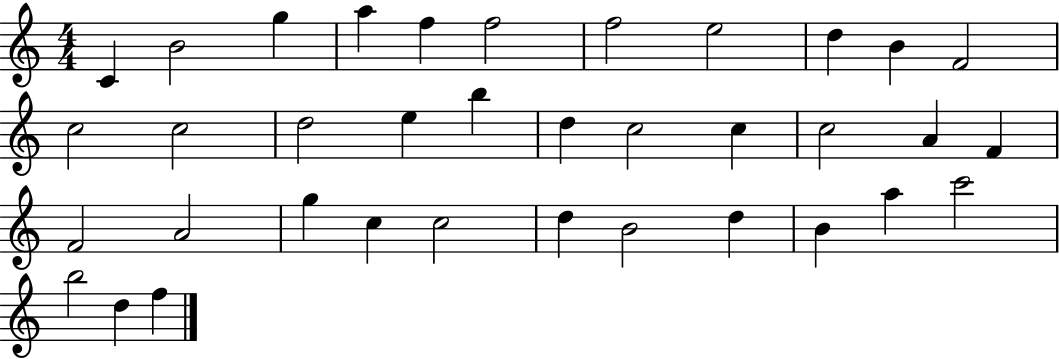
C4/q B4/h G5/q A5/q F5/q F5/h F5/h E5/h D5/q B4/q F4/h C5/h C5/h D5/h E5/q B5/q D5/q C5/h C5/q C5/h A4/q F4/q F4/h A4/h G5/q C5/q C5/h D5/q B4/h D5/q B4/q A5/q C6/h B5/h D5/q F5/q